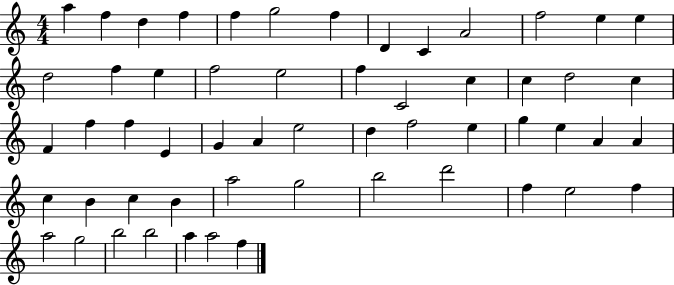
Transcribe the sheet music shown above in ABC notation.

X:1
T:
M:4/4
L:1/8
K:C
a2 f2 d2 f2 | f2 g4 f2 | D2 C2 A4 | f4 e2 e2 |
d4 f2 e2 | f4 e4 | f2 C4 c2 | c2 d4 c2 |
F2 f2 f2 E2 | G2 A2 e4 | d2 f4 e2 | g2 e2 A2 A2 |
c2 B2 c2 B2 | a4 g4 | b4 d'4 | f2 e4 f2 |
a4 g4 | b4 b4 | a2 a4 f2 |]